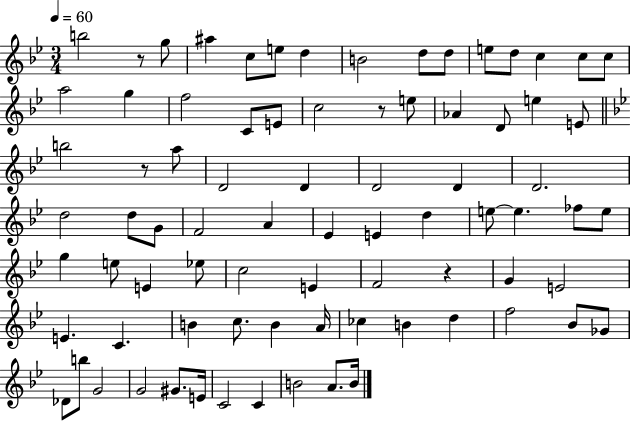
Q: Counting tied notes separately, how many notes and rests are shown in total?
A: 80